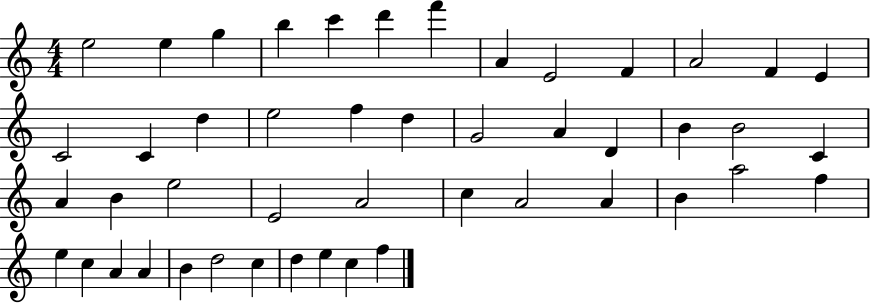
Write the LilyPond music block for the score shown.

{
  \clef treble
  \numericTimeSignature
  \time 4/4
  \key c \major
  e''2 e''4 g''4 | b''4 c'''4 d'''4 f'''4 | a'4 e'2 f'4 | a'2 f'4 e'4 | \break c'2 c'4 d''4 | e''2 f''4 d''4 | g'2 a'4 d'4 | b'4 b'2 c'4 | \break a'4 b'4 e''2 | e'2 a'2 | c''4 a'2 a'4 | b'4 a''2 f''4 | \break e''4 c''4 a'4 a'4 | b'4 d''2 c''4 | d''4 e''4 c''4 f''4 | \bar "|."
}